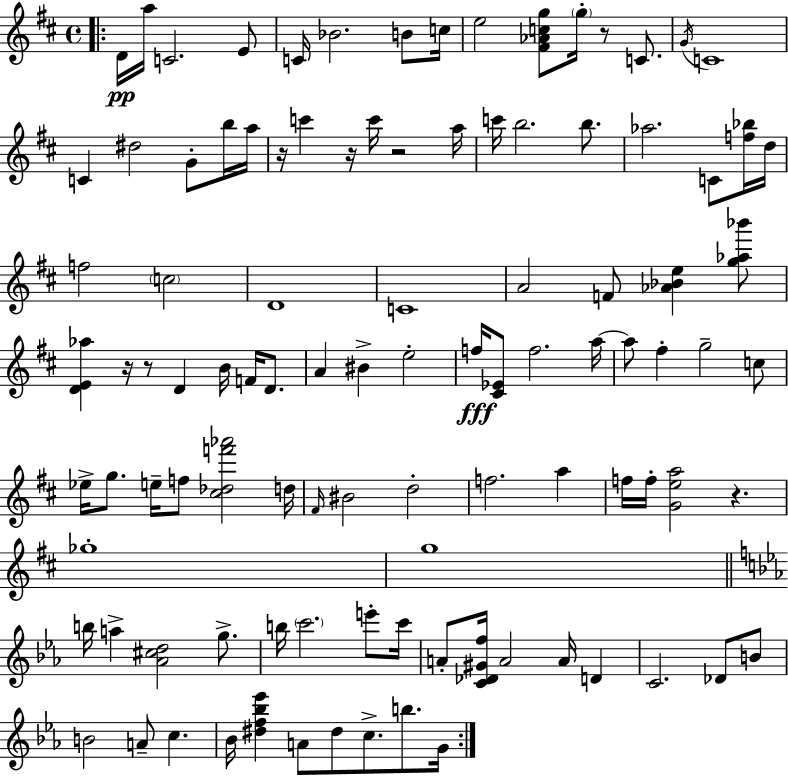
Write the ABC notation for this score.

X:1
T:
M:C
L:1/8
K:D
|: !pp!D/2 a/2 =C6 E | =C/2 _B6 =B =c/2 | e4 [F_A=cg] .g/2 z =C3/2 | {/G/2} =C8 |
=C2 ^d4 .G b/2 a/2 | z/2 =c'2 z/2 =c'/2 z4 a/2 | =c'/2 b6 b3/2 | _a6 =C [=f_b]/2 d/2 |
=f4 =c4 | D8 | =C8 | A4 =F [_A_Be]2 [g_a_b'] |
[DE_a]2 z/2 z D2 B/2 =F/2 D3/2 | A2 !accent!^B2 .e4 | !fff!=f/2 [C_E] =f6 a/2- | a .f2 !tenuto!g4 =c |
!accent!_e/2 g3/2 !tenuto!=e/2 =f [c_d=f'_a']4 =d/2 | {F/2} ^B4 .d4 | =f6 a2 | =f/2 .=f/2 [Gea]4 z3 |
._g8 | g8 ||
K:Eb
=b/2 !accent!=a2 [_A^cd]4 !accent!g3/2 | =b/2 c'6 .=e' c'/2 | .=A [C_D^Gf]/2 =A4 =A/2 =D2 | C6 _D =B |
=B4 !tenuto!=A c3 | B/2 [^dfbe']2 =A ^d !accent!c3/2 =b3/2 G/2 :|